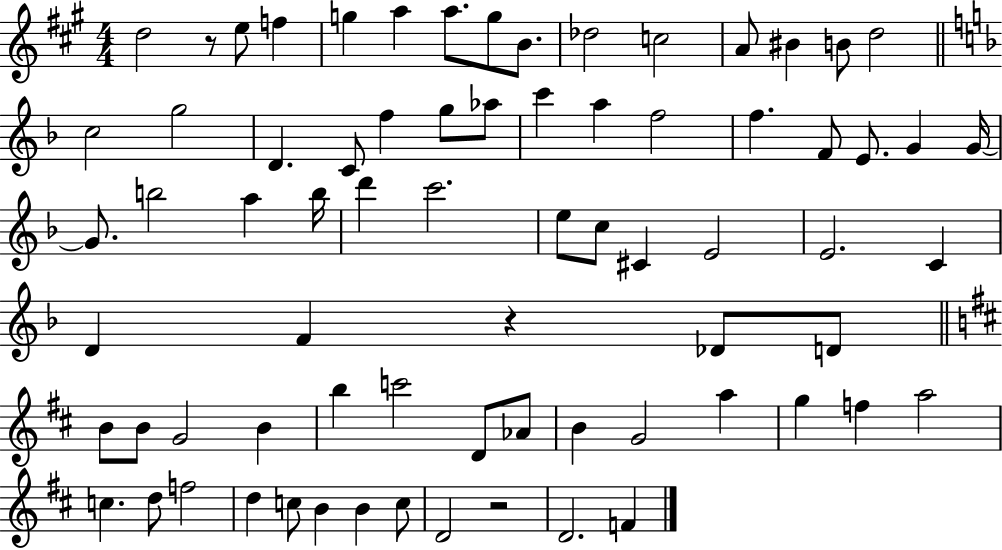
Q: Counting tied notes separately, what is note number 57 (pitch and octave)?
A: G5